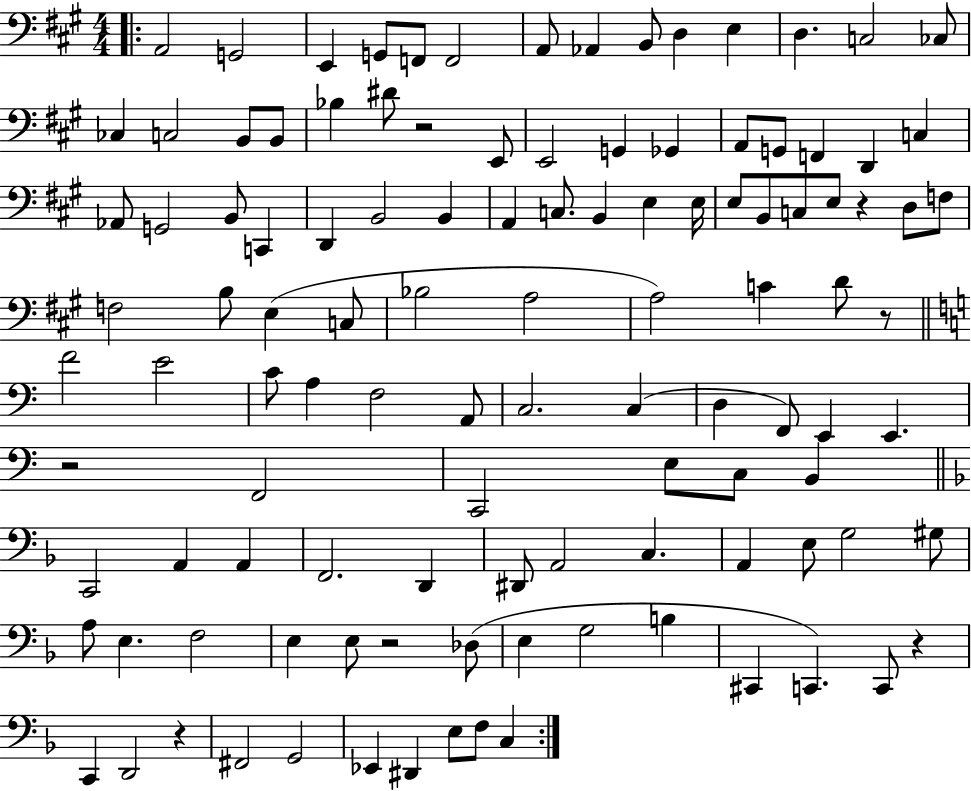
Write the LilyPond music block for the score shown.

{
  \clef bass
  \numericTimeSignature
  \time 4/4
  \key a \major
  \repeat volta 2 { \bar ".|:" a,2 g,2 | e,4 g,8 f,8 f,2 | a,8 aes,4 b,8 d4 e4 | d4. c2 ces8 | \break ces4 c2 b,8 b,8 | bes4 dis'8 r2 e,8 | e,2 g,4 ges,4 | a,8 g,8 f,4 d,4 c4 | \break aes,8 g,2 b,8 c,4 | d,4 b,2 b,4 | a,4 c8. b,4 e4 e16 | e8 b,8 c8 e8 r4 d8 f8 | \break f2 b8 e4( c8 | bes2 a2 | a2) c'4 d'8 r8 | \bar "||" \break \key c \major f'2 e'2 | c'8 a4 f2 a,8 | c2. c4( | d4 f,8) e,4 e,4. | \break r2 f,2 | c,2 e8 c8 b,4 | \bar "||" \break \key f \major c,2 a,4 a,4 | f,2. d,4 | dis,8 a,2 c4. | a,4 e8 g2 gis8 | \break a8 e4. f2 | e4 e8 r2 des8( | e4 g2 b4 | cis,4 c,4.) c,8 r4 | \break c,4 d,2 r4 | fis,2 g,2 | ees,4 dis,4 e8 f8 c4 | }
}